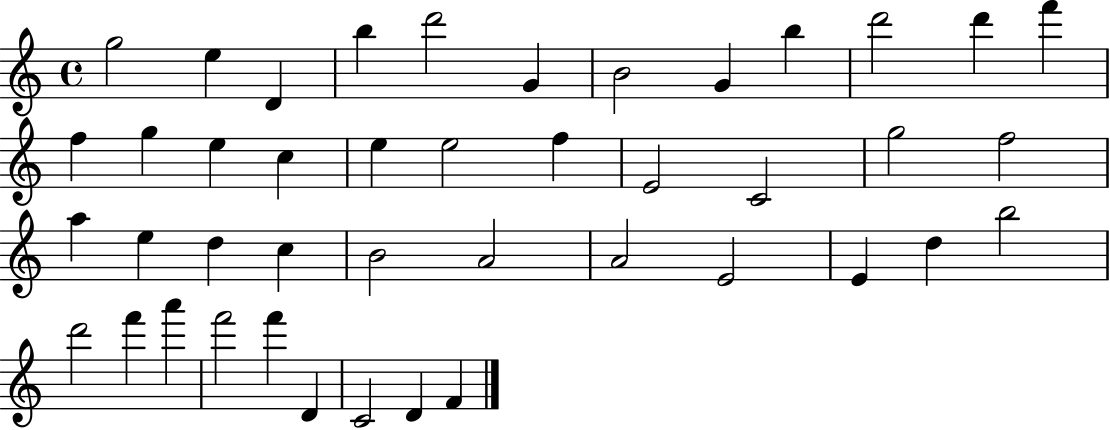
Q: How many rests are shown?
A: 0